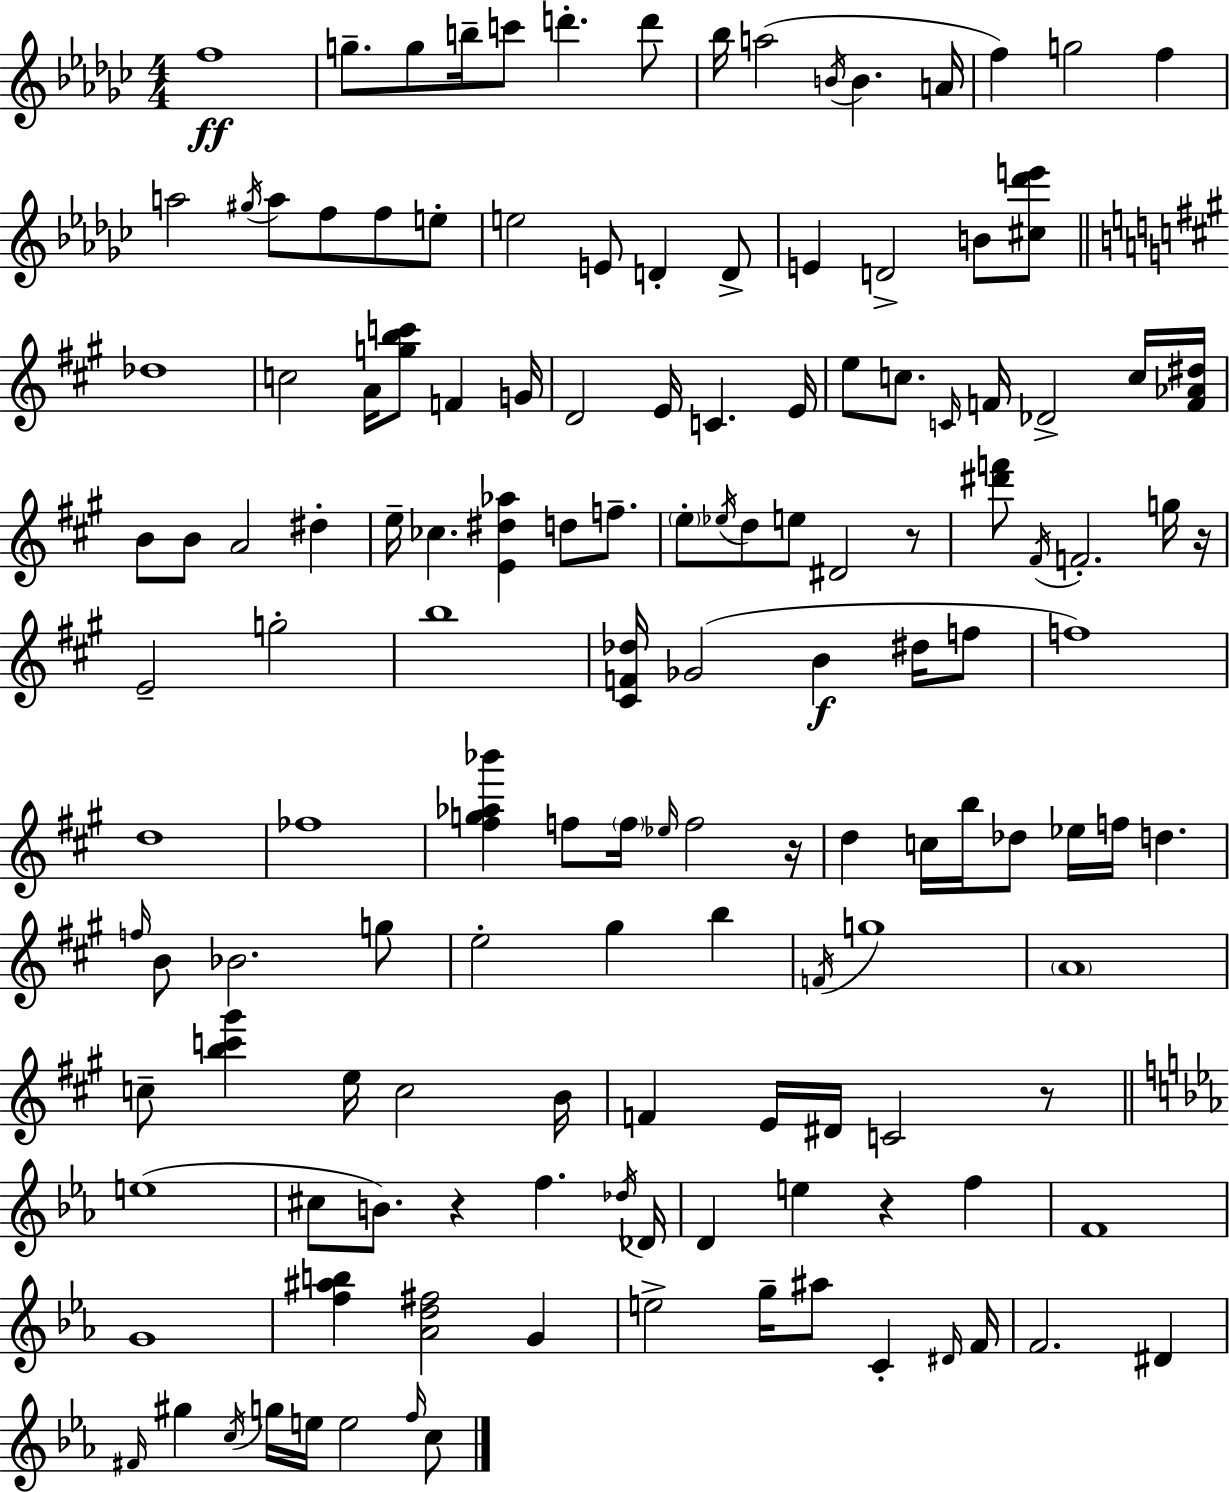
{
  \clef treble
  \numericTimeSignature
  \time 4/4
  \key ees \minor
  f''1\ff | g''8.-- g''8 b''16-- c'''8 d'''4.-. d'''8 | bes''16 a''2( \acciaccatura { b'16 } b'4. a'16 | f''4) g''2 f''4 | \break a''2 \acciaccatura { gis''16 } a''8 f''8 f''8 e''8-. | e''2 e'8 d'4-. d'8-> | e'4 d'2-> b'8 <cis'' des''' e'''>8 | \bar "||" \break \key a \major des''1 | c''2 a'16 <g'' b'' c'''>8 f'4 g'16 | d'2 e'16 c'4. e'16 | e''8 c''8. \grace { c'16 } f'16 des'2-> c''16 <f' aes' dis''>16 | \break b'8 b'8 a'2 dis''4-. | e''16-- ces''4. <e' dis'' aes''>4 d''8 f''8.-- | \parenthesize e''8-. \acciaccatura { ees''16 } d''8 e''8 dis'2 r8 | <dis''' f'''>8 \acciaccatura { fis'16 } f'2.-. g''16 r16 | \break e'2-- g''2-. | b''1 | <cis' f' des''>16 ges'2( b'4\f dis''16 f''8 | f''1) | \break d''1 | fes''1 | <fis'' g'' aes'' bes'''>4 f''8 \parenthesize f''16 \grace { ees''16 } f''2 r16 | d''4 c''16 b''16 des''8 ees''16 f''16 d''4. | \break \grace { f''16 } b'8 bes'2. g''8 | e''2-. gis''4 b''4 | \acciaccatura { f'16 } g''1 | \parenthesize a'1 | \break c''8-- <b'' c''' gis'''>4 e''16 c''2 b'16 | f'4 e'16 dis'16 c'2 r8 | \bar "||" \break \key ees \major e''1( | cis''8 b'8.) r4 f''4. \acciaccatura { des''16 } des'16 | d'4 e''4 r4 f''4 | f'1 | \break g'1 | <f'' ais'' b''>4 <aes' d'' fis''>2 g'4 | e''2-> g''16-- ais''8 c'4-. \grace { dis'16 } f'16 | f'2. dis'4 | \break \grace { fis'16 } gis''4 \acciaccatura { c''16 } g''16 e''16 e''2 \grace { f''16 } c''8 | \bar "|."
}